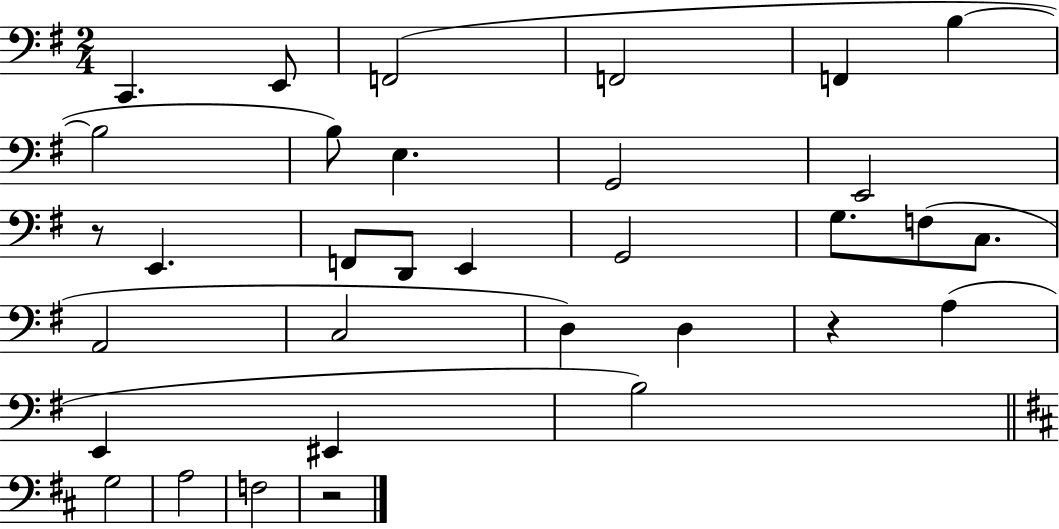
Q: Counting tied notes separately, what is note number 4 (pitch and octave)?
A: F2